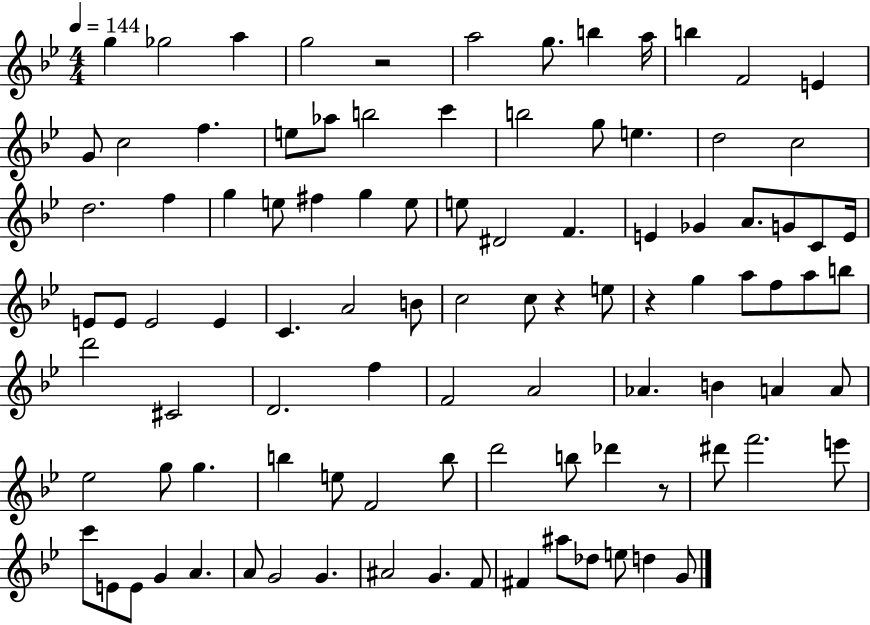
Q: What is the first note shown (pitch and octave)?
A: G5